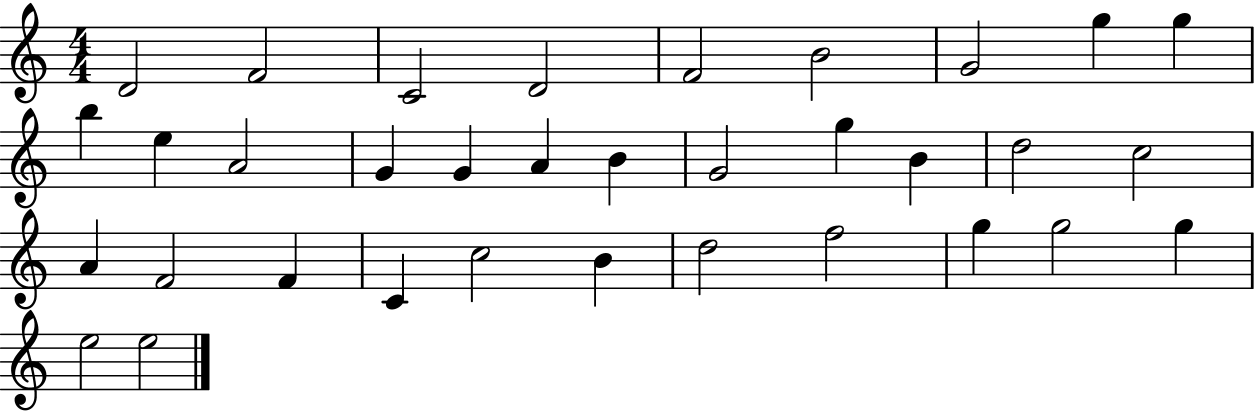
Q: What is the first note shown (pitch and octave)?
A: D4